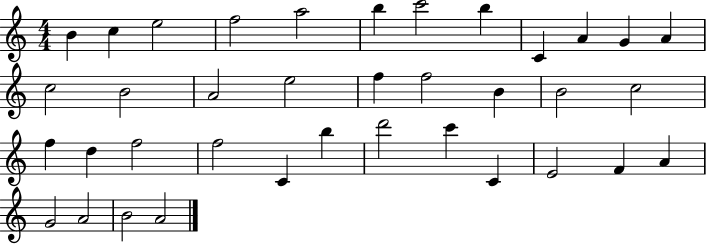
{
  \clef treble
  \numericTimeSignature
  \time 4/4
  \key c \major
  b'4 c''4 e''2 | f''2 a''2 | b''4 c'''2 b''4 | c'4 a'4 g'4 a'4 | \break c''2 b'2 | a'2 e''2 | f''4 f''2 b'4 | b'2 c''2 | \break f''4 d''4 f''2 | f''2 c'4 b''4 | d'''2 c'''4 c'4 | e'2 f'4 a'4 | \break g'2 a'2 | b'2 a'2 | \bar "|."
}